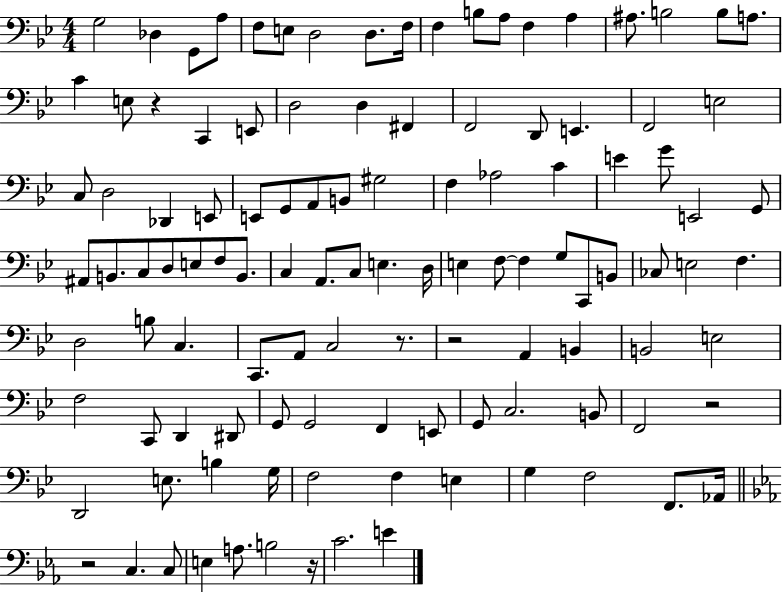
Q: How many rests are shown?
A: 6